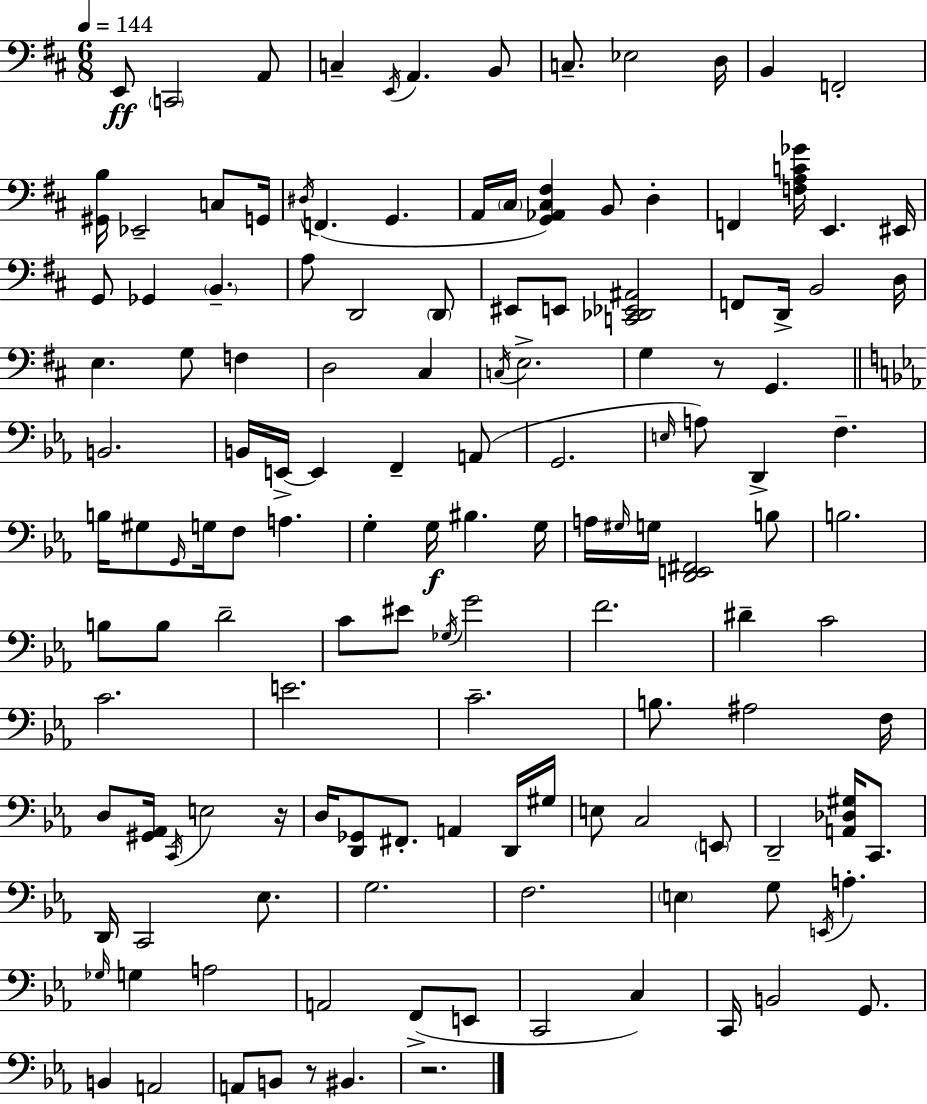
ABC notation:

X:1
T:
M:6/8
L:1/8
Q:1/4=144
K:D clef=bass
!ff!E,, =C,,4 A,, | !tenuto!=C,2 {/E,,/2} A,,3 B,, | !tenuto!=C,3/2 _E,4 D,/2 | B,,2 .=F,,4 |
[^G,,B,]/2 !tenuto!_E,,4 =C, =G,,/2 | {/^D,/2} (=F,,3 G,,3 | A,,/2 C,/2 [G,,_A,,C,F,]2) B,, .D,2 | =F,,2 [=F,A,=C_G]/2 E,,3 ^E,,/2 |
G,, _G,,2 !tenuto!B,,3 | A, D,,4 D,, | ^E,, =E,, [=C,,_D,,_E,,^A,,]4 | =F,, !accent!D,,/2 B,,4 D,/2 |
E,3 G, =F,2 | D,4 C,2 | {/=C,/2} !accent!E,6 | G,2 z G,,3 ||
K:Eb clef=bass
=B,,6 | =B,,/2 !accent!=E,,/2- =E,,2 !tenuto!F,,2 (=A,, | G,,6 | {=E,/2} =A,) !accent!D,,2 !tenuto!F,3 |
=B,/2 ^G, {=G,,/2} =G,/2 F, =A,3 | .G,2 !f!G,/2 ^B,3 G,/2 | =A,/2 {^G,/2} =G,/2 [D,,=E,,^F,,]4 =B, | =B,6 |
=B, =B, !tenuto!D4 | C ^E {/_G,/2} =G4 | F6 | !tenuto!^D2 C4 |
C6 | =E6 | !tenuto!C6 | =B,3/2 ^A,4 F,/2 |
D, [^G,,A,,]/2 {/C,,/2} =E,4 z/2 | D,/2 [D,,_G,,] .^F,,3/2 =A,,2 D,,/2 ^G,/2 | =E, C,4 =E,, | !tenuto!D,,4 [=A,,_D,^G,]/2 C,,3/2 |
D,,/2 C,,4 E,3/2 | G,6 | F,6 | =E,2 G, {/=E,,/2} .=A,3 |
{_G,/2} =G,2 =A,4 | =A,,4 (!accent!F,, =E,, | C,,4 C,2) | C,,/2 =B,,4 G,,3/2 |
=B,,2 =A,,4 | =A,, =B,, z ^B,,3 | z6 |]